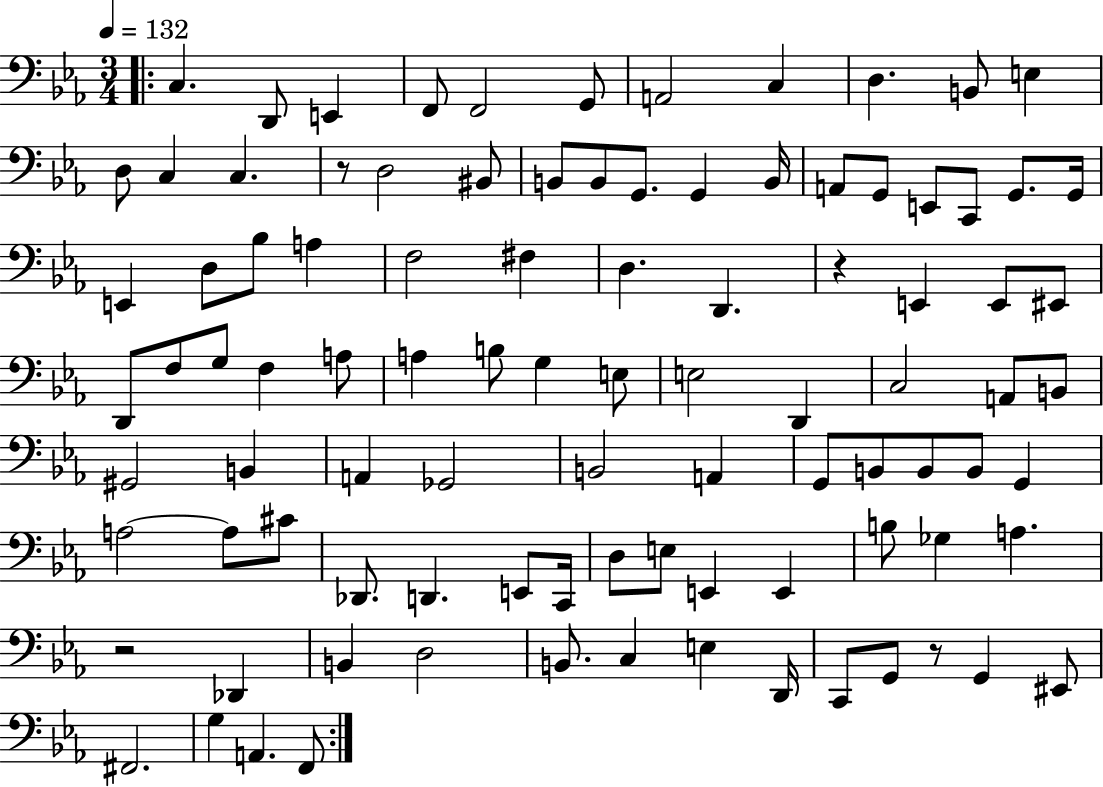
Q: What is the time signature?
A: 3/4